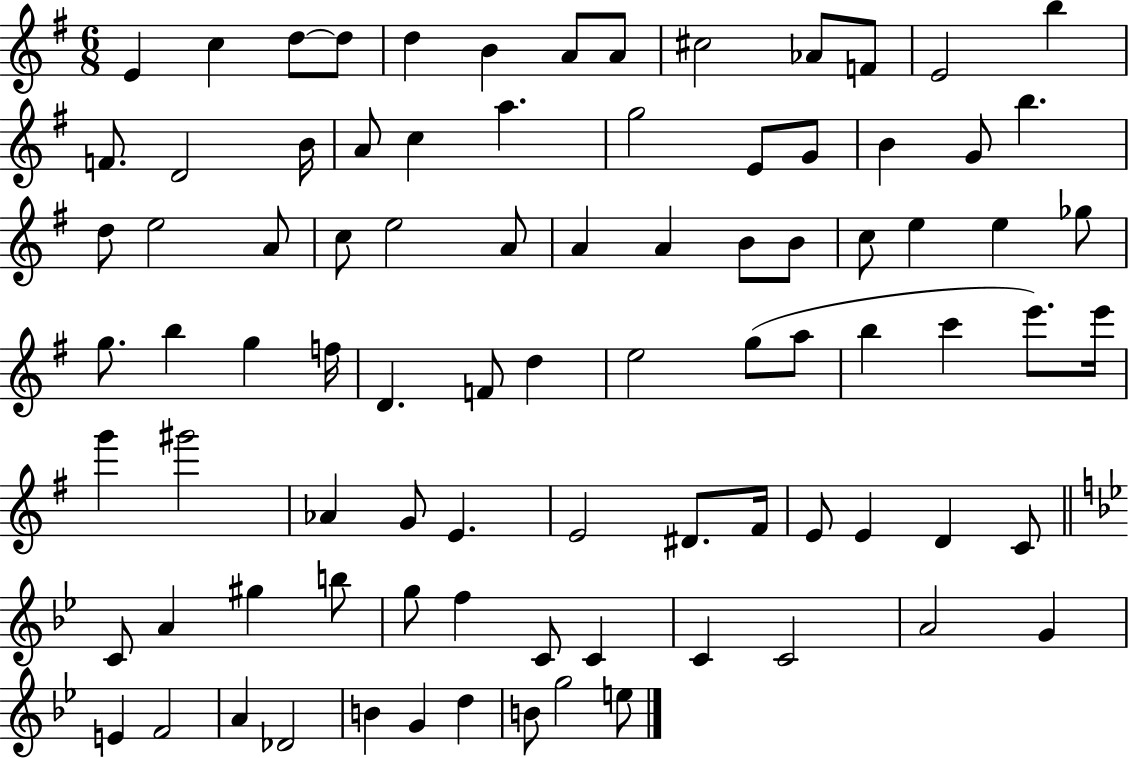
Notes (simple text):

E4/q C5/q D5/e D5/e D5/q B4/q A4/e A4/e C#5/h Ab4/e F4/e E4/h B5/q F4/e. D4/h B4/s A4/e C5/q A5/q. G5/h E4/e G4/e B4/q G4/e B5/q. D5/e E5/h A4/e C5/e E5/h A4/e A4/q A4/q B4/e B4/e C5/e E5/q E5/q Gb5/e G5/e. B5/q G5/q F5/s D4/q. F4/e D5/q E5/h G5/e A5/e B5/q C6/q E6/e. E6/s G6/q G#6/h Ab4/q G4/e E4/q. E4/h D#4/e. F#4/s E4/e E4/q D4/q C4/e C4/e A4/q G#5/q B5/e G5/e F5/q C4/e C4/q C4/q C4/h A4/h G4/q E4/q F4/h A4/q Db4/h B4/q G4/q D5/q B4/e G5/h E5/e